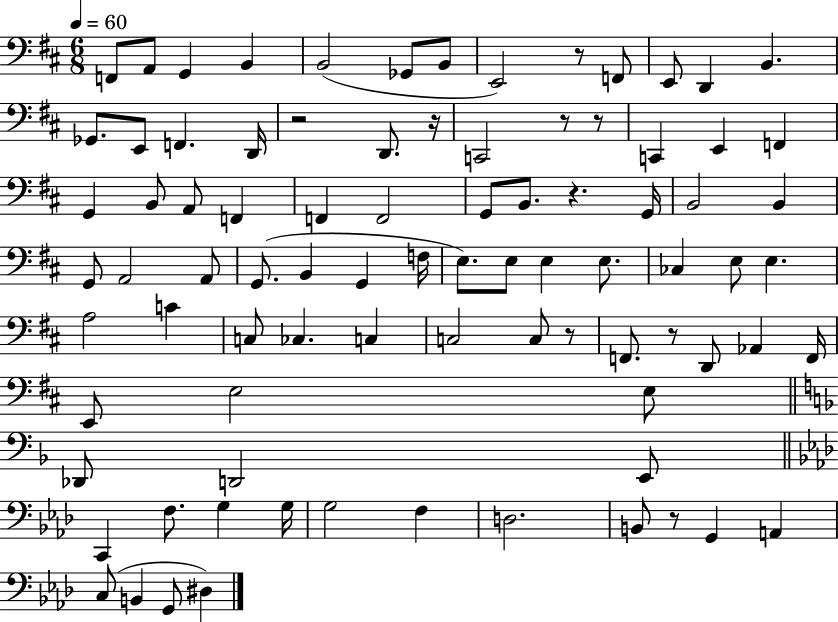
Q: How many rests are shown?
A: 9